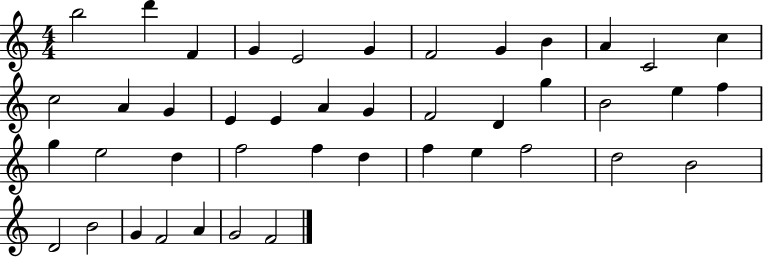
X:1
T:
M:4/4
L:1/8
K:C
b4 d'2 F2 | G2 E4 G2 | F4 G2 B2 | A2 C4 c2 |
c4 A2 G2 | E2 E2 A2 G2 | F4 D2 g2 | B4 e2 f2 |
g2 e4 d2 | f4 f2 d2 | f2 e2 f4 | d4 B4 |
D4 B4 | G2 F4 A2 | G4 F4 |]